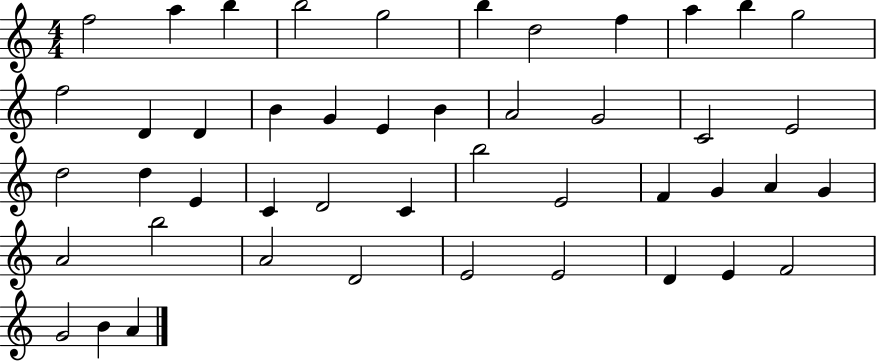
{
  \clef treble
  \numericTimeSignature
  \time 4/4
  \key c \major
  f''2 a''4 b''4 | b''2 g''2 | b''4 d''2 f''4 | a''4 b''4 g''2 | \break f''2 d'4 d'4 | b'4 g'4 e'4 b'4 | a'2 g'2 | c'2 e'2 | \break d''2 d''4 e'4 | c'4 d'2 c'4 | b''2 e'2 | f'4 g'4 a'4 g'4 | \break a'2 b''2 | a'2 d'2 | e'2 e'2 | d'4 e'4 f'2 | \break g'2 b'4 a'4 | \bar "|."
}